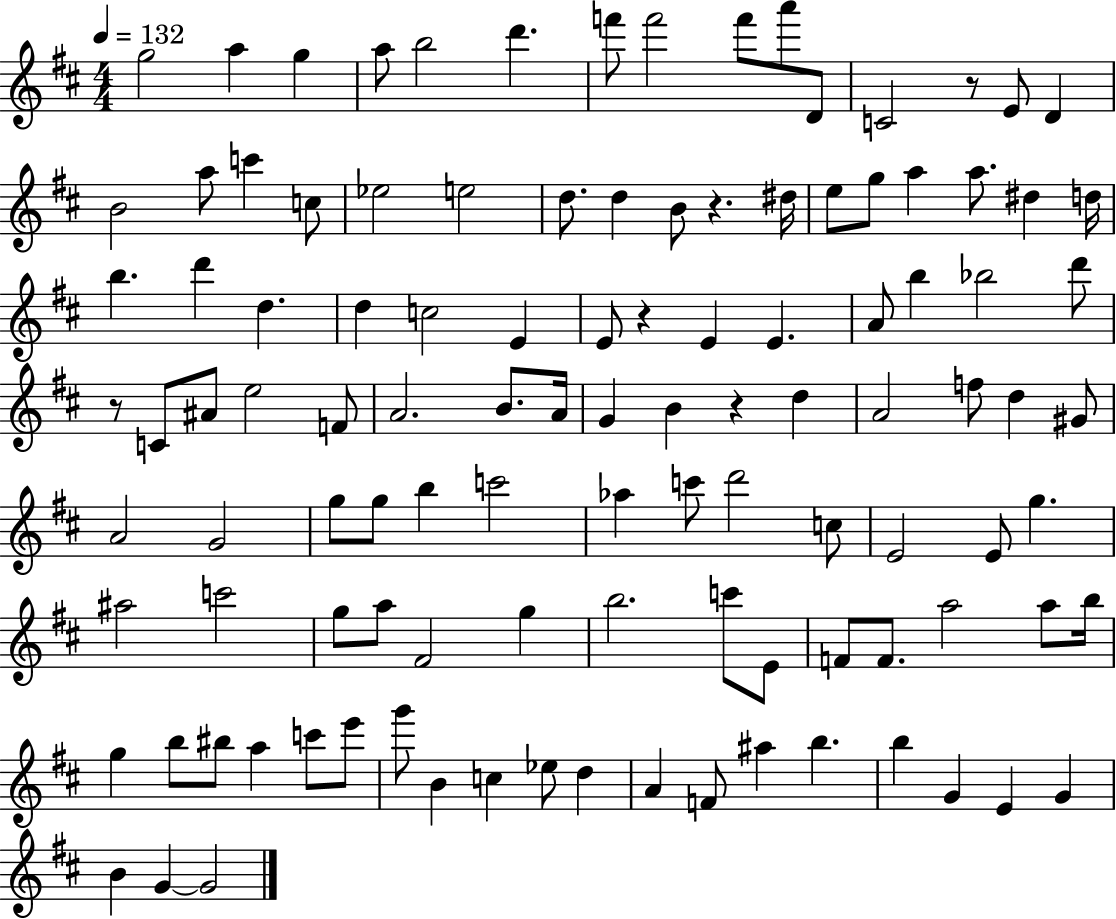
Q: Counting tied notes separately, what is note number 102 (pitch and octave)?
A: E4